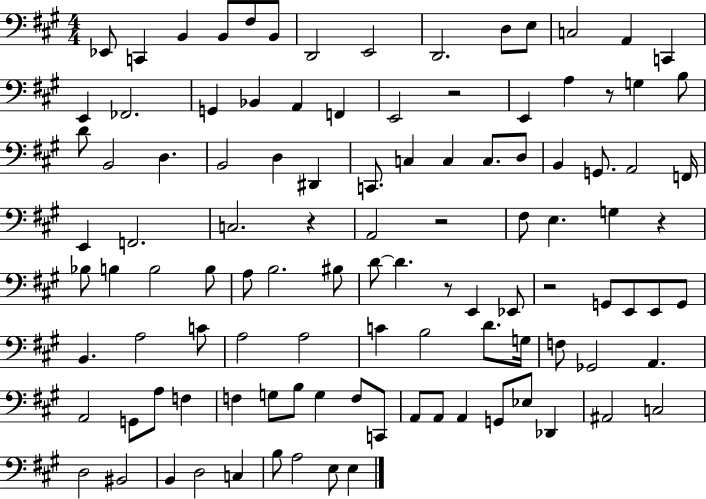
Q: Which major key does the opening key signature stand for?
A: A major